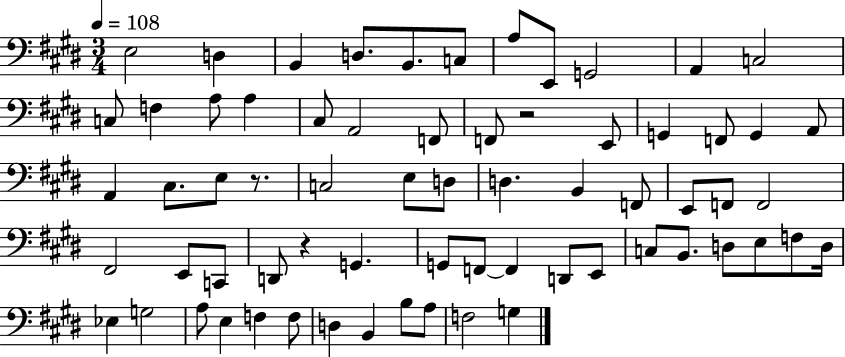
{
  \clef bass
  \numericTimeSignature
  \time 3/4
  \key e \major
  \tempo 4 = 108
  e2 d4 | b,4 d8. b,8. c8 | a8 e,8 g,2 | a,4 c2 | \break c8 f4 a8 a4 | cis8 a,2 f,8 | f,8 r2 e,8 | g,4 f,8 g,4 a,8 | \break a,4 cis8. e8 r8. | c2 e8 d8 | d4. b,4 f,8 | e,8 f,8 f,2 | \break fis,2 e,8 c,8 | d,8 r4 g,4. | g,8 f,8~ f,4 d,8 e,8 | c8 b,8. d8 e8 f8 d16 | \break ees4 g2 | a8 e4 f4 f8 | d4 b,4 b8 a8 | f2 g4 | \break \bar "|."
}